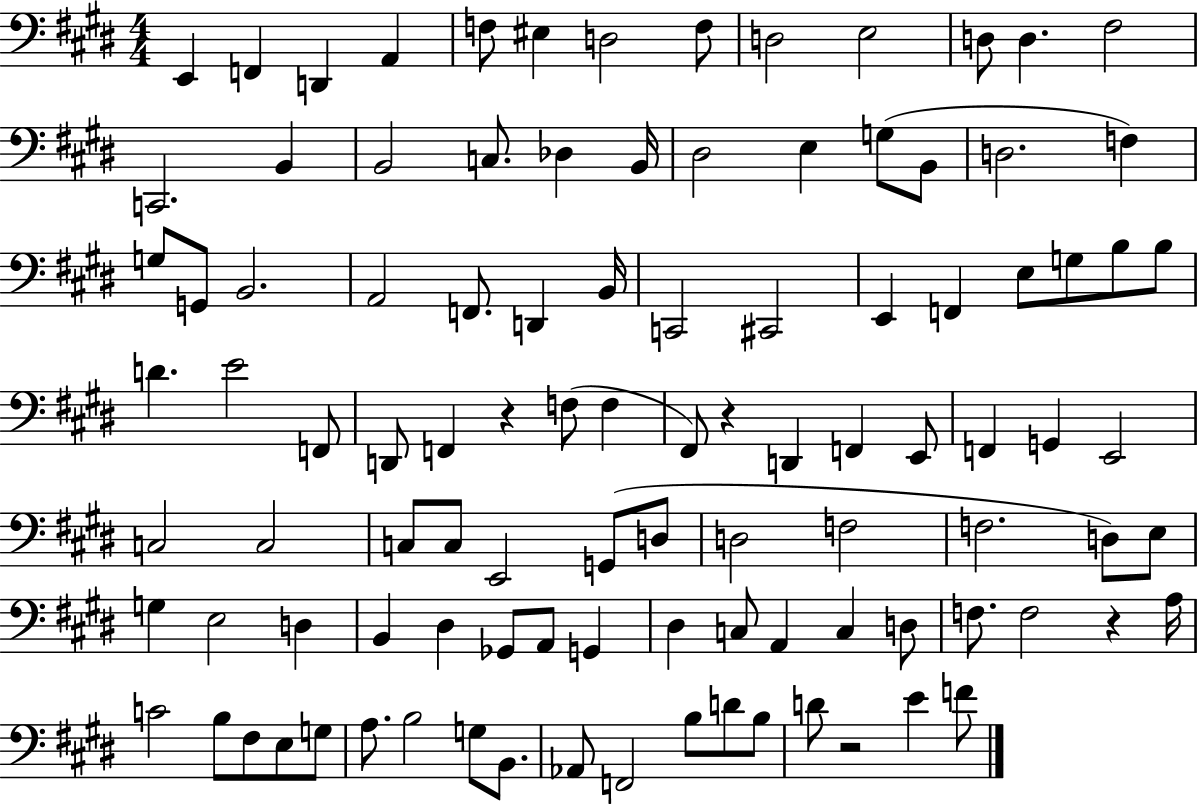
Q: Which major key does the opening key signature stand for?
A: E major